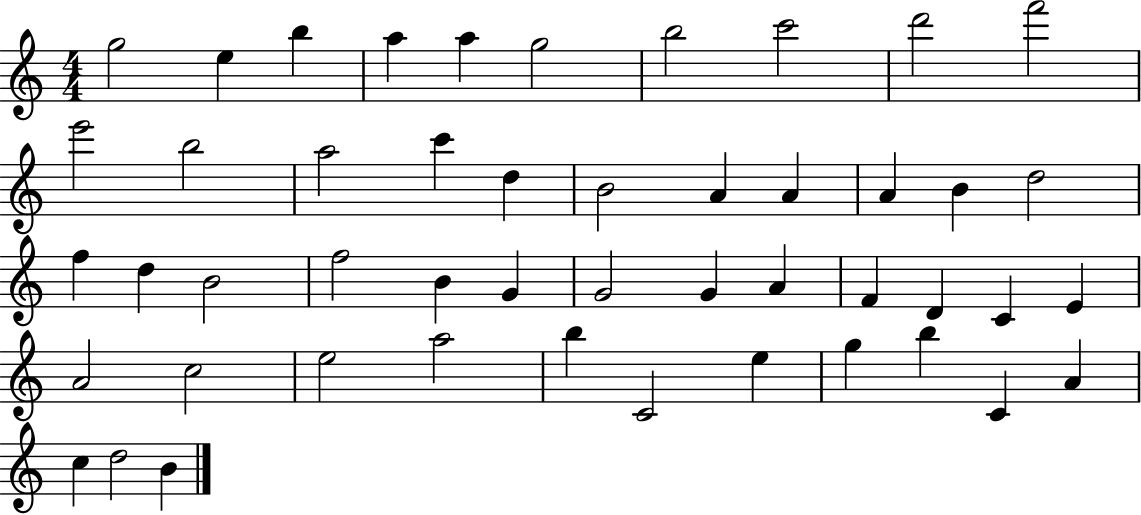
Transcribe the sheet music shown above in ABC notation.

X:1
T:
M:4/4
L:1/8
K:C
g4 e2 b2 | a2 a2 g4 | b4 c'4 | d'4 f'4 |
e'4 b4 | a4 c'2 d2 | B4 A2 A2 | A2 B2 d4 |
f2 d2 B4 | f4 B2 G2 | G4 G2 A2 | F2 D2 C2 E2 |
A4 c4 | e4 a4 | b2 C4 e2 | g2 b2 C2 A2 |
c2 d4 B2 |]